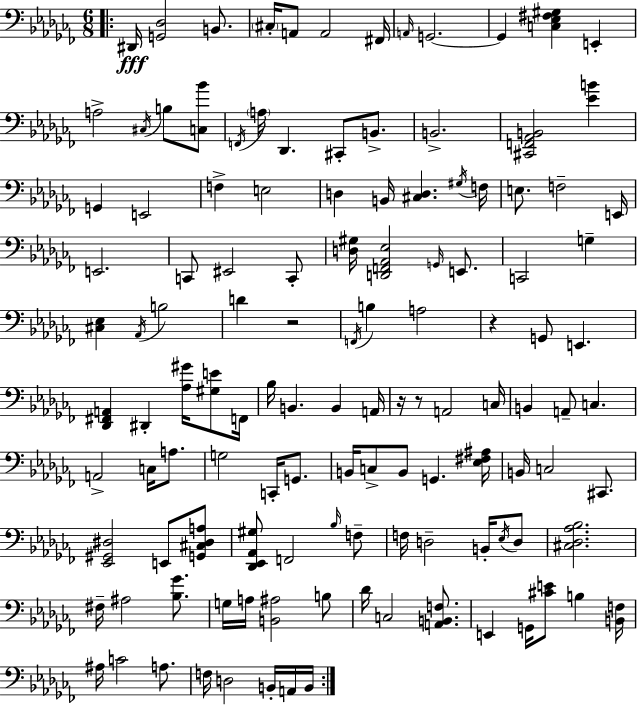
{
  \clef bass
  \numericTimeSignature
  \time 6/8
  \key aes \minor
  \repeat volta 2 { \bar ".|:" dis,16\fff <g, des>2 b,8. | \parenthesize cis16-. a,8 a,2 fis,16 | \grace { a,16 } g,2.~ | g,4 <c ees fis gis>4 e,4-. | \break a2-> \acciaccatura { cis16 } b8 <c bes'>8 | \acciaccatura { f,16 } \parenthesize a16 des,4. cis,8-. b,8.-> | b,2.-> | <cis, f, aes, b,>2 <ees' b'>4 | \break g,4 e,2 | f4-> e2 | d4 b,16 <cis d>4. \acciaccatura { gis16 } f16 | e8. f2-- e,16 | \break e,2. | c,8 eis,2 c,8-. | <d gis>16 <d, f, aes, ees>2 \grace { g,16 } e,8. | c,2 g4-- | \break <cis ees>4 \acciaccatura { aes,16 } b2 | d'4 r2 | \acciaccatura { f,16 } b4 a2 | r4 g,8 e,4. | \break <des, fis, a,>4 dis,4-. <aes gis'>16 <gis e'>8 f,16 | bes16 b,4. b,4 a,16 | r16 r8 a,2 c16 | b,4 a,8-- c4. | \break a,2-> c16 a8. | g2 c,16-. g,8. | b,16 c8-> b,8 g,4. <ees fis ais>16 | b,16 c2 cis,8. | \break <ees, gis, dis>2 e,8 <g, cis dis a>8 | <des, ees, aes, gis>8 f,2 \grace { bes16 } f8-- | f16 d2-- b,16-. \acciaccatura { ees16 } d8 | <cis des aes bes>2. | \break fis16-- ais2 <bes ges'>8. | g16 a16 <b, ais>2 b8 | des'16 c2 <a, b, f>8. | e,4 g,16 <cis' e'>8 b4 <b, f>16 | \break ais16 c'2 a8. | f16 d2 b,16-. a,16 b,16 | }
}